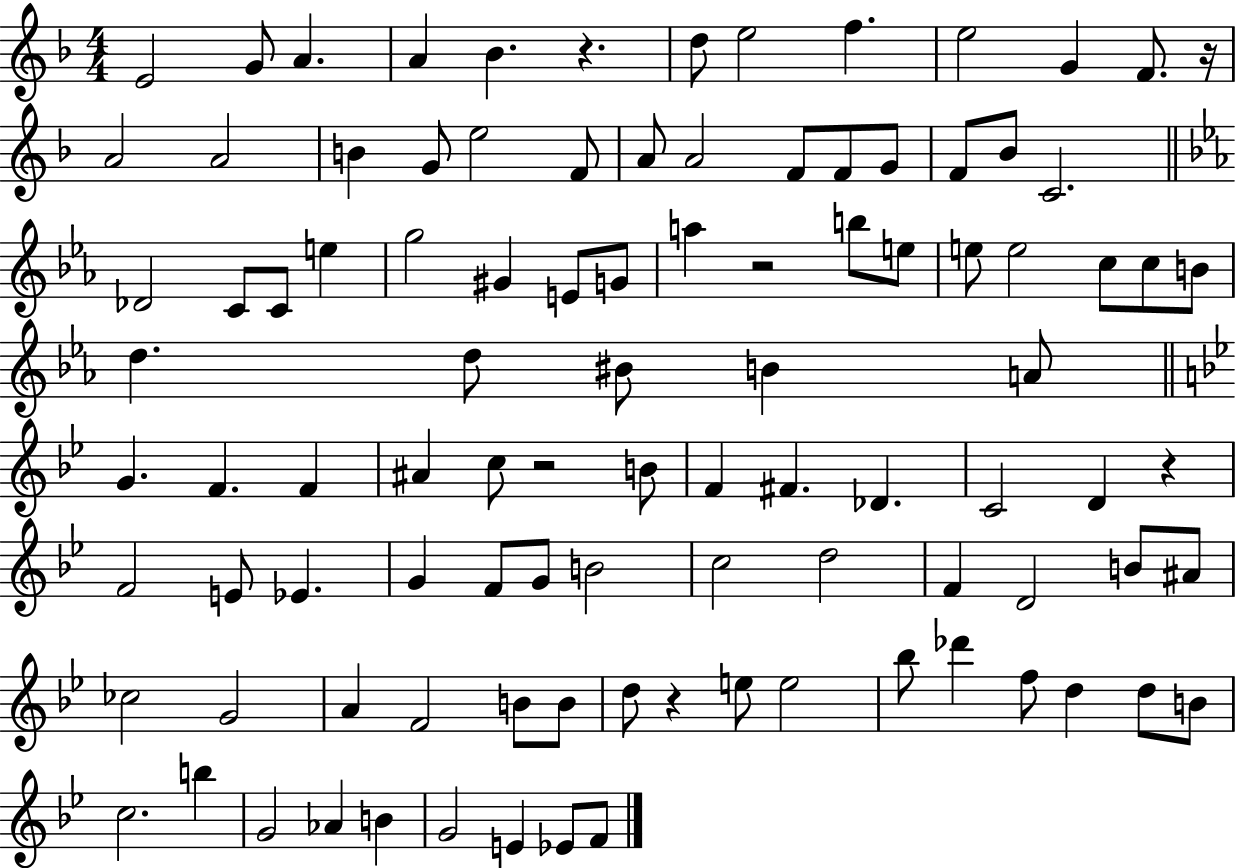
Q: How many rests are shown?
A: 6